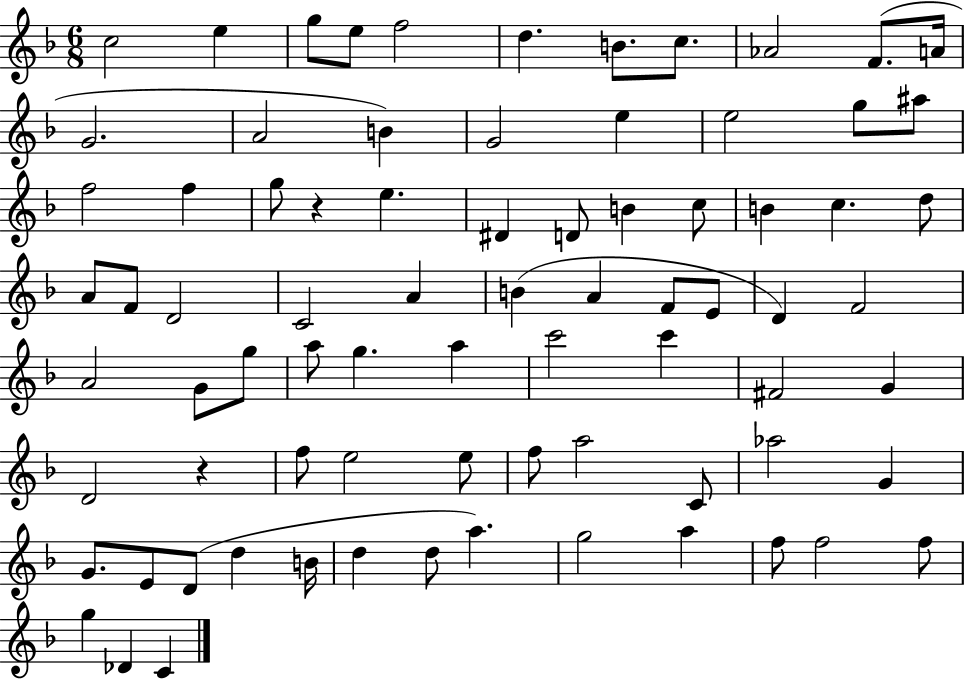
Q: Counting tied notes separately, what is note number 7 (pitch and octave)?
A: B4